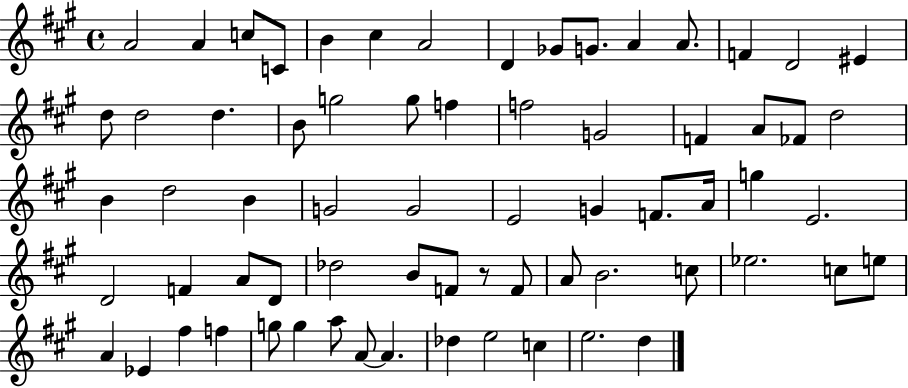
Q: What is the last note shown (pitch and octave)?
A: D5